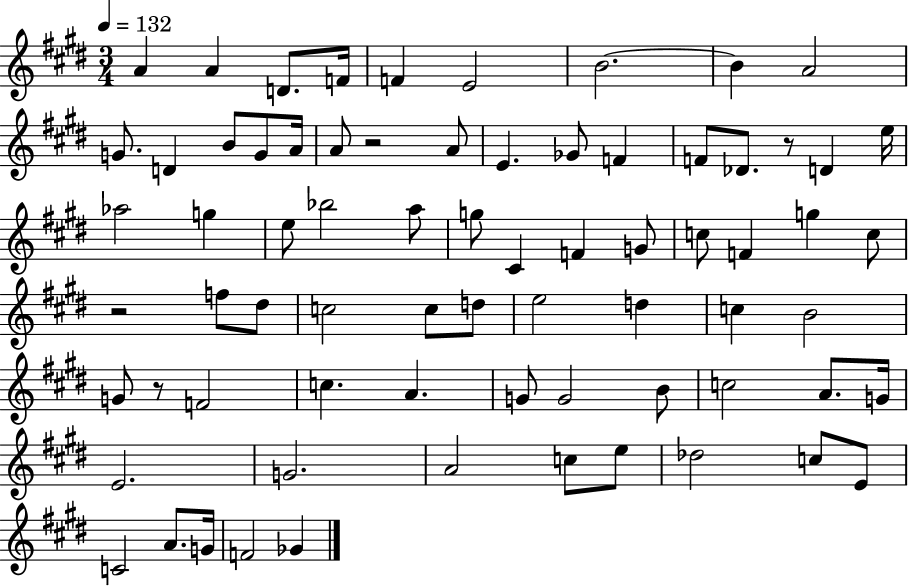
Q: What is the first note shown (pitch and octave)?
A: A4